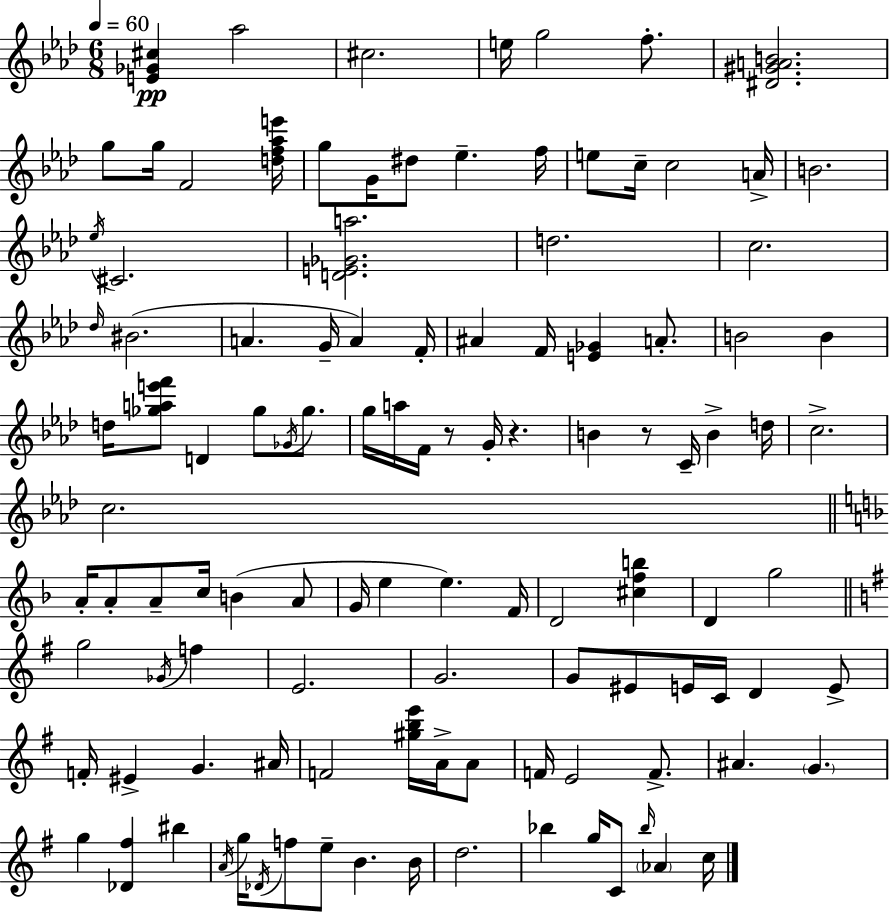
{
  \clef treble
  \numericTimeSignature
  \time 6/8
  \key f \minor
  \tempo 4 = 60
  <e' ges' cis''>4\pp aes''2 | cis''2. | e''16 g''2 f''8.-. | <dis' gis' a' b'>2. | \break g''8 g''16 f'2 <d'' f'' aes'' e'''>16 | g''8 g'16 dis''8 ees''4.-- f''16 | e''8 c''16-- c''2 a'16-> | b'2. | \break \acciaccatura { ees''16 } cis'2. | <d' e' ges' a''>2. | d''2. | c''2. | \break \grace { des''16 } bis'2.( | a'4. g'16-- a'4) f'16-. | ais'4 f'16 <e' ges'>4 a'8.-. | b'2 b'4 | \break d''16 <ges'' a'' e''' f'''>8 d'4 ges''8 \acciaccatura { ges'16 } ges''8. | g''16 a''16 f'16 r8 g'16-. r4. | b'4 r8 c'16-- b'4-> d''16 | c''2.-> | \break c''2. | \bar "||" \break \key d \minor a'16-. a'8-. a'8-- c''16 b'4( a'8 | g'16 e''4 e''4.) f'16 | d'2 <cis'' f'' b''>4 | d'4 g''2 | \break \bar "||" \break \key e \minor g''2 \acciaccatura { ges'16 } f''4 | e'2. | g'2. | g'8 eis'8 e'16 c'16 d'4 e'8-> | \break f'16-. eis'4-> g'4. ais'16 | f'2 <gis'' b'' e'''>16 a'16-> a'8 | f'16 e'2 f'8.-> | ais'4. \parenthesize g'4. | \break g''4 <des' fis''>4 bis''4 | \acciaccatura { a'16 } g''16 \acciaccatura { des'16 } f''8 e''8-- b'4. b'16 | d''2. | bes''4 g''16 c'8 \grace { bes''16 } \parenthesize aes'4 c''16 | \break \bar "|."
}